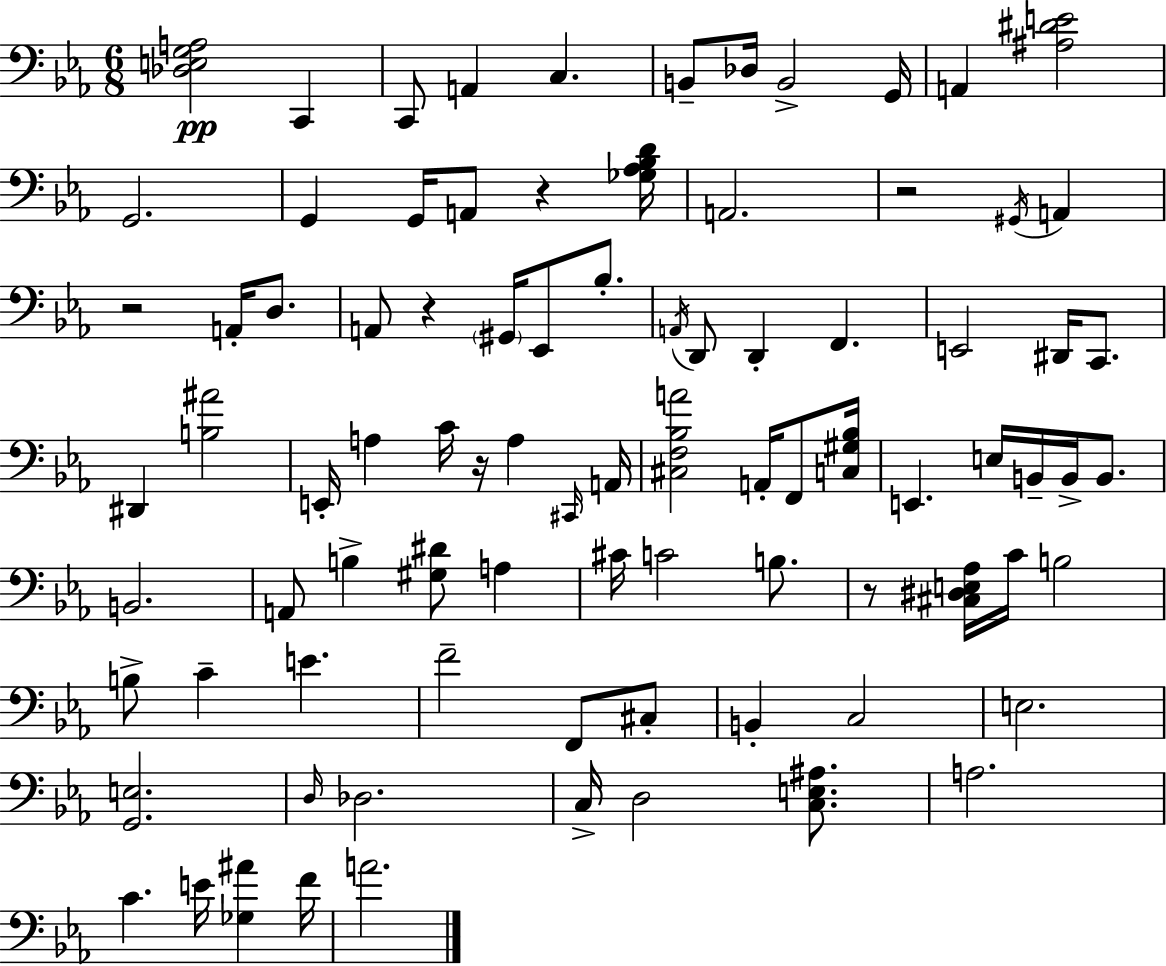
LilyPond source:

{
  \clef bass
  \numericTimeSignature
  \time 6/8
  \key ees \major
  <des e g a>2\pp c,4 | c,8 a,4 c4. | b,8-- des16 b,2-> g,16 | a,4 <ais dis' e'>2 | \break g,2. | g,4 g,16 a,8 r4 <ges aes bes d'>16 | a,2. | r2 \acciaccatura { gis,16 } a,4 | \break r2 a,16-. d8. | a,8 r4 \parenthesize gis,16 ees,8 bes8.-. | \acciaccatura { a,16 } d,8 d,4-. f,4. | e,2 dis,16 c,8. | \break dis,4 <b ais'>2 | e,16-. a4 c'16 r16 a4 \grace { cis,16 } a,16 | <cis f bes a'>2 a,16-. f,8 <c gis bes>16 | e,4. e16 b,16-- b,16-> b,8. | \break b,2. | a,8 b4-> <gis dis'>8 a4 | cis'16 c'2 b8. | r8 <cis dis e aes>16 c'16 b2 | \break b8-> c'4-- e'4. | f'2-- f,8 cis8-. | b,4-. c2 | e2. | \break <g, e>2. | \grace { d16 } des2. | c16-> d2 <c e ais>8. | a2. | \break c'4. e'16 <ges ais'>4 f'16 | a'2. | \bar "|."
}